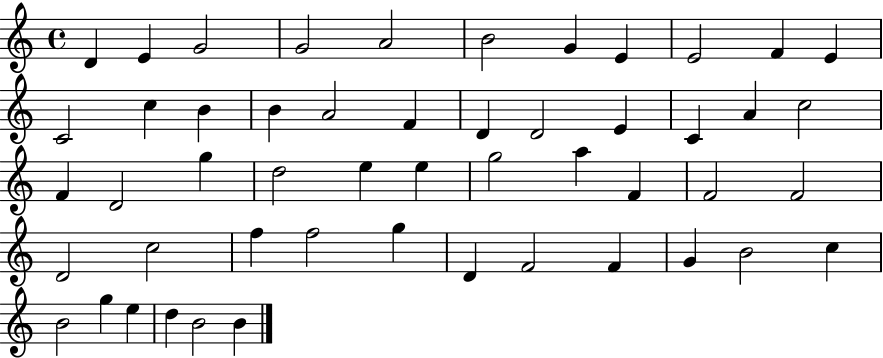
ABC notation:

X:1
T:
M:C
L:1/8
K:C
D2 E2 G4 | G4 A4 | B4 G2 E2 | E4 F2 E2 |
C4 c2 B2 | B2 A4 F2 | D2 D4 E2 | C2 A2 c4 |
F2 D4 g2 | d4 e2 e2 | g4 a2 F2 | F4 F4 |
D4 c4 | f2 f4 g2 | D2 F4 F2 | G2 B4 c2 |
B4 g2 e2 | d2 B4 B2 |]